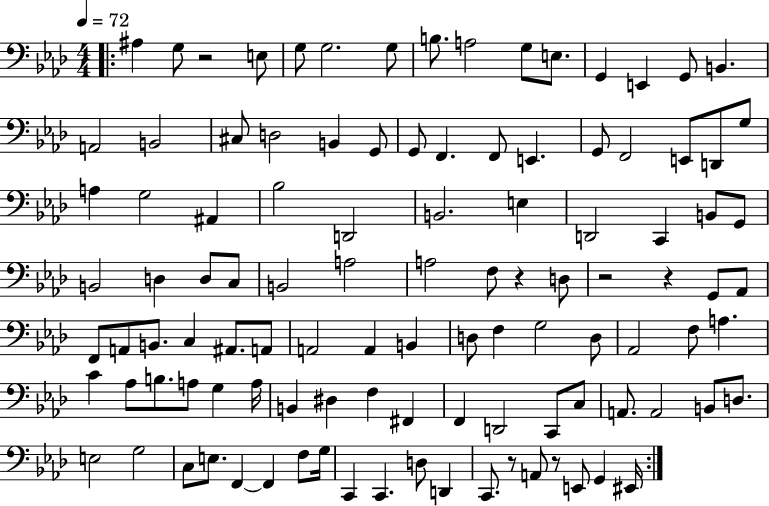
A#3/q G3/e R/h E3/e G3/e G3/h. G3/e B3/e. A3/h G3/e E3/e. G2/q E2/q G2/e B2/q. A2/h B2/h C#3/e D3/h B2/q G2/e G2/e F2/q. F2/e E2/q. G2/e F2/h E2/e D2/e G3/e A3/q G3/h A#2/q Bb3/h D2/h B2/h. E3/q D2/h C2/q B2/e G2/e B2/h D3/q D3/e C3/e B2/h A3/h A3/h F3/e R/q D3/e R/h R/q G2/e Ab2/e F2/e A2/e B2/e. C3/q A#2/e. A2/e A2/h A2/q B2/q D3/e F3/q G3/h D3/e Ab2/h F3/e A3/q. C4/q Ab3/e B3/e. A3/e G3/q A3/s B2/q D#3/q F3/q F#2/q F2/q D2/h C2/e C3/e A2/e. A2/h B2/e D3/e. E3/h G3/h C3/e E3/e. F2/q F2/q F3/e G3/s C2/q C2/q. D3/e D2/q C2/e. R/e A2/e R/e E2/e G2/q E#2/s